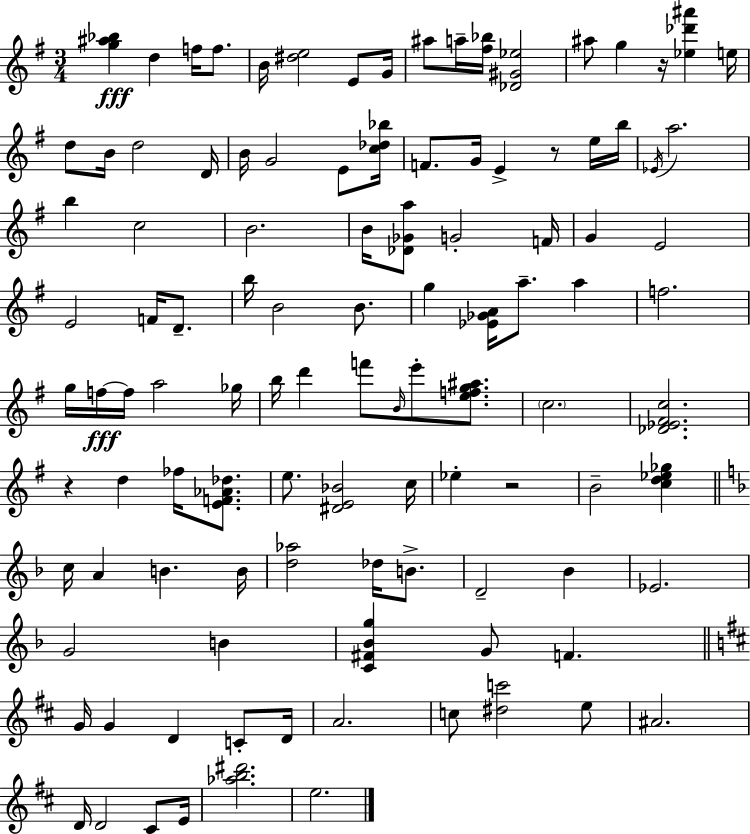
X:1
T:
M:3/4
L:1/8
K:Em
!fff![g^a_b]2 d2 =f/2 =f3/2 | B/2 [^de]4 E G/2 | ^a !tenuto!=a/2 [f_b]/2 [_D^G_e]4 | ^a g2 z/2 [_e_d'^a']2 =e/2 |
d B/2 d4 D/2 | B/2 G4 E [c_d_b]/2 | =F3/2 G/2 !accent!E2 z e/2 b/2 | {/_E/2} a6 |
b2 c4 | B6 | B/2 [_D_Ga] .=G4 =F/2 | G2 E4 |
E4 =F/2 !tenuto!D3/2 | b/2 B4 B3/2 | g2 [_E_GA]/2 !tenuto!a3/2 a2 | =f6 |
g/2 !fff!=f/2- =f/2 a4 _g/2 | b/2 d'2 =f' {B/2} .e' [e=fg^a]3/2 | c6 | [_D_EFc]6 |
z2 d2 _f/2 [E=F_A_d]3/2 | e3/2 [^DE_B]4 c/2 | ._e2 z4 | !tenuto!B4 [cd_e_g]2 ||
K:F
c/2 A2 =B3 =B/2 | [d_a]4 _d/2 !accent!=B3/2 | !tenuto!D4 B2 | _E6 |
G4 =B2 | [C^FBg]2 G =F3 ||
K:D
G/2 G2 D2 .=C D/2 | A6 | =c [^d=c']4 e | ^A6 |
D/2 D4 C E/2 | [_ab^d']6 | e6 |]